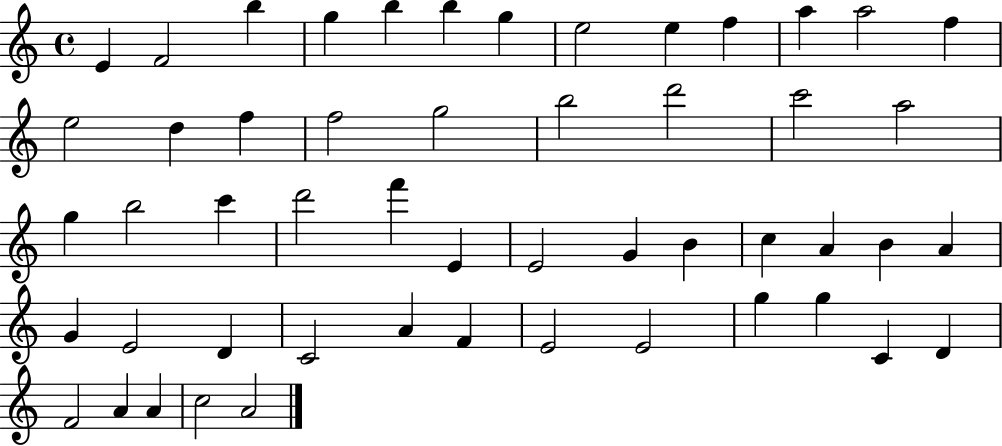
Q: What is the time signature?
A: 4/4